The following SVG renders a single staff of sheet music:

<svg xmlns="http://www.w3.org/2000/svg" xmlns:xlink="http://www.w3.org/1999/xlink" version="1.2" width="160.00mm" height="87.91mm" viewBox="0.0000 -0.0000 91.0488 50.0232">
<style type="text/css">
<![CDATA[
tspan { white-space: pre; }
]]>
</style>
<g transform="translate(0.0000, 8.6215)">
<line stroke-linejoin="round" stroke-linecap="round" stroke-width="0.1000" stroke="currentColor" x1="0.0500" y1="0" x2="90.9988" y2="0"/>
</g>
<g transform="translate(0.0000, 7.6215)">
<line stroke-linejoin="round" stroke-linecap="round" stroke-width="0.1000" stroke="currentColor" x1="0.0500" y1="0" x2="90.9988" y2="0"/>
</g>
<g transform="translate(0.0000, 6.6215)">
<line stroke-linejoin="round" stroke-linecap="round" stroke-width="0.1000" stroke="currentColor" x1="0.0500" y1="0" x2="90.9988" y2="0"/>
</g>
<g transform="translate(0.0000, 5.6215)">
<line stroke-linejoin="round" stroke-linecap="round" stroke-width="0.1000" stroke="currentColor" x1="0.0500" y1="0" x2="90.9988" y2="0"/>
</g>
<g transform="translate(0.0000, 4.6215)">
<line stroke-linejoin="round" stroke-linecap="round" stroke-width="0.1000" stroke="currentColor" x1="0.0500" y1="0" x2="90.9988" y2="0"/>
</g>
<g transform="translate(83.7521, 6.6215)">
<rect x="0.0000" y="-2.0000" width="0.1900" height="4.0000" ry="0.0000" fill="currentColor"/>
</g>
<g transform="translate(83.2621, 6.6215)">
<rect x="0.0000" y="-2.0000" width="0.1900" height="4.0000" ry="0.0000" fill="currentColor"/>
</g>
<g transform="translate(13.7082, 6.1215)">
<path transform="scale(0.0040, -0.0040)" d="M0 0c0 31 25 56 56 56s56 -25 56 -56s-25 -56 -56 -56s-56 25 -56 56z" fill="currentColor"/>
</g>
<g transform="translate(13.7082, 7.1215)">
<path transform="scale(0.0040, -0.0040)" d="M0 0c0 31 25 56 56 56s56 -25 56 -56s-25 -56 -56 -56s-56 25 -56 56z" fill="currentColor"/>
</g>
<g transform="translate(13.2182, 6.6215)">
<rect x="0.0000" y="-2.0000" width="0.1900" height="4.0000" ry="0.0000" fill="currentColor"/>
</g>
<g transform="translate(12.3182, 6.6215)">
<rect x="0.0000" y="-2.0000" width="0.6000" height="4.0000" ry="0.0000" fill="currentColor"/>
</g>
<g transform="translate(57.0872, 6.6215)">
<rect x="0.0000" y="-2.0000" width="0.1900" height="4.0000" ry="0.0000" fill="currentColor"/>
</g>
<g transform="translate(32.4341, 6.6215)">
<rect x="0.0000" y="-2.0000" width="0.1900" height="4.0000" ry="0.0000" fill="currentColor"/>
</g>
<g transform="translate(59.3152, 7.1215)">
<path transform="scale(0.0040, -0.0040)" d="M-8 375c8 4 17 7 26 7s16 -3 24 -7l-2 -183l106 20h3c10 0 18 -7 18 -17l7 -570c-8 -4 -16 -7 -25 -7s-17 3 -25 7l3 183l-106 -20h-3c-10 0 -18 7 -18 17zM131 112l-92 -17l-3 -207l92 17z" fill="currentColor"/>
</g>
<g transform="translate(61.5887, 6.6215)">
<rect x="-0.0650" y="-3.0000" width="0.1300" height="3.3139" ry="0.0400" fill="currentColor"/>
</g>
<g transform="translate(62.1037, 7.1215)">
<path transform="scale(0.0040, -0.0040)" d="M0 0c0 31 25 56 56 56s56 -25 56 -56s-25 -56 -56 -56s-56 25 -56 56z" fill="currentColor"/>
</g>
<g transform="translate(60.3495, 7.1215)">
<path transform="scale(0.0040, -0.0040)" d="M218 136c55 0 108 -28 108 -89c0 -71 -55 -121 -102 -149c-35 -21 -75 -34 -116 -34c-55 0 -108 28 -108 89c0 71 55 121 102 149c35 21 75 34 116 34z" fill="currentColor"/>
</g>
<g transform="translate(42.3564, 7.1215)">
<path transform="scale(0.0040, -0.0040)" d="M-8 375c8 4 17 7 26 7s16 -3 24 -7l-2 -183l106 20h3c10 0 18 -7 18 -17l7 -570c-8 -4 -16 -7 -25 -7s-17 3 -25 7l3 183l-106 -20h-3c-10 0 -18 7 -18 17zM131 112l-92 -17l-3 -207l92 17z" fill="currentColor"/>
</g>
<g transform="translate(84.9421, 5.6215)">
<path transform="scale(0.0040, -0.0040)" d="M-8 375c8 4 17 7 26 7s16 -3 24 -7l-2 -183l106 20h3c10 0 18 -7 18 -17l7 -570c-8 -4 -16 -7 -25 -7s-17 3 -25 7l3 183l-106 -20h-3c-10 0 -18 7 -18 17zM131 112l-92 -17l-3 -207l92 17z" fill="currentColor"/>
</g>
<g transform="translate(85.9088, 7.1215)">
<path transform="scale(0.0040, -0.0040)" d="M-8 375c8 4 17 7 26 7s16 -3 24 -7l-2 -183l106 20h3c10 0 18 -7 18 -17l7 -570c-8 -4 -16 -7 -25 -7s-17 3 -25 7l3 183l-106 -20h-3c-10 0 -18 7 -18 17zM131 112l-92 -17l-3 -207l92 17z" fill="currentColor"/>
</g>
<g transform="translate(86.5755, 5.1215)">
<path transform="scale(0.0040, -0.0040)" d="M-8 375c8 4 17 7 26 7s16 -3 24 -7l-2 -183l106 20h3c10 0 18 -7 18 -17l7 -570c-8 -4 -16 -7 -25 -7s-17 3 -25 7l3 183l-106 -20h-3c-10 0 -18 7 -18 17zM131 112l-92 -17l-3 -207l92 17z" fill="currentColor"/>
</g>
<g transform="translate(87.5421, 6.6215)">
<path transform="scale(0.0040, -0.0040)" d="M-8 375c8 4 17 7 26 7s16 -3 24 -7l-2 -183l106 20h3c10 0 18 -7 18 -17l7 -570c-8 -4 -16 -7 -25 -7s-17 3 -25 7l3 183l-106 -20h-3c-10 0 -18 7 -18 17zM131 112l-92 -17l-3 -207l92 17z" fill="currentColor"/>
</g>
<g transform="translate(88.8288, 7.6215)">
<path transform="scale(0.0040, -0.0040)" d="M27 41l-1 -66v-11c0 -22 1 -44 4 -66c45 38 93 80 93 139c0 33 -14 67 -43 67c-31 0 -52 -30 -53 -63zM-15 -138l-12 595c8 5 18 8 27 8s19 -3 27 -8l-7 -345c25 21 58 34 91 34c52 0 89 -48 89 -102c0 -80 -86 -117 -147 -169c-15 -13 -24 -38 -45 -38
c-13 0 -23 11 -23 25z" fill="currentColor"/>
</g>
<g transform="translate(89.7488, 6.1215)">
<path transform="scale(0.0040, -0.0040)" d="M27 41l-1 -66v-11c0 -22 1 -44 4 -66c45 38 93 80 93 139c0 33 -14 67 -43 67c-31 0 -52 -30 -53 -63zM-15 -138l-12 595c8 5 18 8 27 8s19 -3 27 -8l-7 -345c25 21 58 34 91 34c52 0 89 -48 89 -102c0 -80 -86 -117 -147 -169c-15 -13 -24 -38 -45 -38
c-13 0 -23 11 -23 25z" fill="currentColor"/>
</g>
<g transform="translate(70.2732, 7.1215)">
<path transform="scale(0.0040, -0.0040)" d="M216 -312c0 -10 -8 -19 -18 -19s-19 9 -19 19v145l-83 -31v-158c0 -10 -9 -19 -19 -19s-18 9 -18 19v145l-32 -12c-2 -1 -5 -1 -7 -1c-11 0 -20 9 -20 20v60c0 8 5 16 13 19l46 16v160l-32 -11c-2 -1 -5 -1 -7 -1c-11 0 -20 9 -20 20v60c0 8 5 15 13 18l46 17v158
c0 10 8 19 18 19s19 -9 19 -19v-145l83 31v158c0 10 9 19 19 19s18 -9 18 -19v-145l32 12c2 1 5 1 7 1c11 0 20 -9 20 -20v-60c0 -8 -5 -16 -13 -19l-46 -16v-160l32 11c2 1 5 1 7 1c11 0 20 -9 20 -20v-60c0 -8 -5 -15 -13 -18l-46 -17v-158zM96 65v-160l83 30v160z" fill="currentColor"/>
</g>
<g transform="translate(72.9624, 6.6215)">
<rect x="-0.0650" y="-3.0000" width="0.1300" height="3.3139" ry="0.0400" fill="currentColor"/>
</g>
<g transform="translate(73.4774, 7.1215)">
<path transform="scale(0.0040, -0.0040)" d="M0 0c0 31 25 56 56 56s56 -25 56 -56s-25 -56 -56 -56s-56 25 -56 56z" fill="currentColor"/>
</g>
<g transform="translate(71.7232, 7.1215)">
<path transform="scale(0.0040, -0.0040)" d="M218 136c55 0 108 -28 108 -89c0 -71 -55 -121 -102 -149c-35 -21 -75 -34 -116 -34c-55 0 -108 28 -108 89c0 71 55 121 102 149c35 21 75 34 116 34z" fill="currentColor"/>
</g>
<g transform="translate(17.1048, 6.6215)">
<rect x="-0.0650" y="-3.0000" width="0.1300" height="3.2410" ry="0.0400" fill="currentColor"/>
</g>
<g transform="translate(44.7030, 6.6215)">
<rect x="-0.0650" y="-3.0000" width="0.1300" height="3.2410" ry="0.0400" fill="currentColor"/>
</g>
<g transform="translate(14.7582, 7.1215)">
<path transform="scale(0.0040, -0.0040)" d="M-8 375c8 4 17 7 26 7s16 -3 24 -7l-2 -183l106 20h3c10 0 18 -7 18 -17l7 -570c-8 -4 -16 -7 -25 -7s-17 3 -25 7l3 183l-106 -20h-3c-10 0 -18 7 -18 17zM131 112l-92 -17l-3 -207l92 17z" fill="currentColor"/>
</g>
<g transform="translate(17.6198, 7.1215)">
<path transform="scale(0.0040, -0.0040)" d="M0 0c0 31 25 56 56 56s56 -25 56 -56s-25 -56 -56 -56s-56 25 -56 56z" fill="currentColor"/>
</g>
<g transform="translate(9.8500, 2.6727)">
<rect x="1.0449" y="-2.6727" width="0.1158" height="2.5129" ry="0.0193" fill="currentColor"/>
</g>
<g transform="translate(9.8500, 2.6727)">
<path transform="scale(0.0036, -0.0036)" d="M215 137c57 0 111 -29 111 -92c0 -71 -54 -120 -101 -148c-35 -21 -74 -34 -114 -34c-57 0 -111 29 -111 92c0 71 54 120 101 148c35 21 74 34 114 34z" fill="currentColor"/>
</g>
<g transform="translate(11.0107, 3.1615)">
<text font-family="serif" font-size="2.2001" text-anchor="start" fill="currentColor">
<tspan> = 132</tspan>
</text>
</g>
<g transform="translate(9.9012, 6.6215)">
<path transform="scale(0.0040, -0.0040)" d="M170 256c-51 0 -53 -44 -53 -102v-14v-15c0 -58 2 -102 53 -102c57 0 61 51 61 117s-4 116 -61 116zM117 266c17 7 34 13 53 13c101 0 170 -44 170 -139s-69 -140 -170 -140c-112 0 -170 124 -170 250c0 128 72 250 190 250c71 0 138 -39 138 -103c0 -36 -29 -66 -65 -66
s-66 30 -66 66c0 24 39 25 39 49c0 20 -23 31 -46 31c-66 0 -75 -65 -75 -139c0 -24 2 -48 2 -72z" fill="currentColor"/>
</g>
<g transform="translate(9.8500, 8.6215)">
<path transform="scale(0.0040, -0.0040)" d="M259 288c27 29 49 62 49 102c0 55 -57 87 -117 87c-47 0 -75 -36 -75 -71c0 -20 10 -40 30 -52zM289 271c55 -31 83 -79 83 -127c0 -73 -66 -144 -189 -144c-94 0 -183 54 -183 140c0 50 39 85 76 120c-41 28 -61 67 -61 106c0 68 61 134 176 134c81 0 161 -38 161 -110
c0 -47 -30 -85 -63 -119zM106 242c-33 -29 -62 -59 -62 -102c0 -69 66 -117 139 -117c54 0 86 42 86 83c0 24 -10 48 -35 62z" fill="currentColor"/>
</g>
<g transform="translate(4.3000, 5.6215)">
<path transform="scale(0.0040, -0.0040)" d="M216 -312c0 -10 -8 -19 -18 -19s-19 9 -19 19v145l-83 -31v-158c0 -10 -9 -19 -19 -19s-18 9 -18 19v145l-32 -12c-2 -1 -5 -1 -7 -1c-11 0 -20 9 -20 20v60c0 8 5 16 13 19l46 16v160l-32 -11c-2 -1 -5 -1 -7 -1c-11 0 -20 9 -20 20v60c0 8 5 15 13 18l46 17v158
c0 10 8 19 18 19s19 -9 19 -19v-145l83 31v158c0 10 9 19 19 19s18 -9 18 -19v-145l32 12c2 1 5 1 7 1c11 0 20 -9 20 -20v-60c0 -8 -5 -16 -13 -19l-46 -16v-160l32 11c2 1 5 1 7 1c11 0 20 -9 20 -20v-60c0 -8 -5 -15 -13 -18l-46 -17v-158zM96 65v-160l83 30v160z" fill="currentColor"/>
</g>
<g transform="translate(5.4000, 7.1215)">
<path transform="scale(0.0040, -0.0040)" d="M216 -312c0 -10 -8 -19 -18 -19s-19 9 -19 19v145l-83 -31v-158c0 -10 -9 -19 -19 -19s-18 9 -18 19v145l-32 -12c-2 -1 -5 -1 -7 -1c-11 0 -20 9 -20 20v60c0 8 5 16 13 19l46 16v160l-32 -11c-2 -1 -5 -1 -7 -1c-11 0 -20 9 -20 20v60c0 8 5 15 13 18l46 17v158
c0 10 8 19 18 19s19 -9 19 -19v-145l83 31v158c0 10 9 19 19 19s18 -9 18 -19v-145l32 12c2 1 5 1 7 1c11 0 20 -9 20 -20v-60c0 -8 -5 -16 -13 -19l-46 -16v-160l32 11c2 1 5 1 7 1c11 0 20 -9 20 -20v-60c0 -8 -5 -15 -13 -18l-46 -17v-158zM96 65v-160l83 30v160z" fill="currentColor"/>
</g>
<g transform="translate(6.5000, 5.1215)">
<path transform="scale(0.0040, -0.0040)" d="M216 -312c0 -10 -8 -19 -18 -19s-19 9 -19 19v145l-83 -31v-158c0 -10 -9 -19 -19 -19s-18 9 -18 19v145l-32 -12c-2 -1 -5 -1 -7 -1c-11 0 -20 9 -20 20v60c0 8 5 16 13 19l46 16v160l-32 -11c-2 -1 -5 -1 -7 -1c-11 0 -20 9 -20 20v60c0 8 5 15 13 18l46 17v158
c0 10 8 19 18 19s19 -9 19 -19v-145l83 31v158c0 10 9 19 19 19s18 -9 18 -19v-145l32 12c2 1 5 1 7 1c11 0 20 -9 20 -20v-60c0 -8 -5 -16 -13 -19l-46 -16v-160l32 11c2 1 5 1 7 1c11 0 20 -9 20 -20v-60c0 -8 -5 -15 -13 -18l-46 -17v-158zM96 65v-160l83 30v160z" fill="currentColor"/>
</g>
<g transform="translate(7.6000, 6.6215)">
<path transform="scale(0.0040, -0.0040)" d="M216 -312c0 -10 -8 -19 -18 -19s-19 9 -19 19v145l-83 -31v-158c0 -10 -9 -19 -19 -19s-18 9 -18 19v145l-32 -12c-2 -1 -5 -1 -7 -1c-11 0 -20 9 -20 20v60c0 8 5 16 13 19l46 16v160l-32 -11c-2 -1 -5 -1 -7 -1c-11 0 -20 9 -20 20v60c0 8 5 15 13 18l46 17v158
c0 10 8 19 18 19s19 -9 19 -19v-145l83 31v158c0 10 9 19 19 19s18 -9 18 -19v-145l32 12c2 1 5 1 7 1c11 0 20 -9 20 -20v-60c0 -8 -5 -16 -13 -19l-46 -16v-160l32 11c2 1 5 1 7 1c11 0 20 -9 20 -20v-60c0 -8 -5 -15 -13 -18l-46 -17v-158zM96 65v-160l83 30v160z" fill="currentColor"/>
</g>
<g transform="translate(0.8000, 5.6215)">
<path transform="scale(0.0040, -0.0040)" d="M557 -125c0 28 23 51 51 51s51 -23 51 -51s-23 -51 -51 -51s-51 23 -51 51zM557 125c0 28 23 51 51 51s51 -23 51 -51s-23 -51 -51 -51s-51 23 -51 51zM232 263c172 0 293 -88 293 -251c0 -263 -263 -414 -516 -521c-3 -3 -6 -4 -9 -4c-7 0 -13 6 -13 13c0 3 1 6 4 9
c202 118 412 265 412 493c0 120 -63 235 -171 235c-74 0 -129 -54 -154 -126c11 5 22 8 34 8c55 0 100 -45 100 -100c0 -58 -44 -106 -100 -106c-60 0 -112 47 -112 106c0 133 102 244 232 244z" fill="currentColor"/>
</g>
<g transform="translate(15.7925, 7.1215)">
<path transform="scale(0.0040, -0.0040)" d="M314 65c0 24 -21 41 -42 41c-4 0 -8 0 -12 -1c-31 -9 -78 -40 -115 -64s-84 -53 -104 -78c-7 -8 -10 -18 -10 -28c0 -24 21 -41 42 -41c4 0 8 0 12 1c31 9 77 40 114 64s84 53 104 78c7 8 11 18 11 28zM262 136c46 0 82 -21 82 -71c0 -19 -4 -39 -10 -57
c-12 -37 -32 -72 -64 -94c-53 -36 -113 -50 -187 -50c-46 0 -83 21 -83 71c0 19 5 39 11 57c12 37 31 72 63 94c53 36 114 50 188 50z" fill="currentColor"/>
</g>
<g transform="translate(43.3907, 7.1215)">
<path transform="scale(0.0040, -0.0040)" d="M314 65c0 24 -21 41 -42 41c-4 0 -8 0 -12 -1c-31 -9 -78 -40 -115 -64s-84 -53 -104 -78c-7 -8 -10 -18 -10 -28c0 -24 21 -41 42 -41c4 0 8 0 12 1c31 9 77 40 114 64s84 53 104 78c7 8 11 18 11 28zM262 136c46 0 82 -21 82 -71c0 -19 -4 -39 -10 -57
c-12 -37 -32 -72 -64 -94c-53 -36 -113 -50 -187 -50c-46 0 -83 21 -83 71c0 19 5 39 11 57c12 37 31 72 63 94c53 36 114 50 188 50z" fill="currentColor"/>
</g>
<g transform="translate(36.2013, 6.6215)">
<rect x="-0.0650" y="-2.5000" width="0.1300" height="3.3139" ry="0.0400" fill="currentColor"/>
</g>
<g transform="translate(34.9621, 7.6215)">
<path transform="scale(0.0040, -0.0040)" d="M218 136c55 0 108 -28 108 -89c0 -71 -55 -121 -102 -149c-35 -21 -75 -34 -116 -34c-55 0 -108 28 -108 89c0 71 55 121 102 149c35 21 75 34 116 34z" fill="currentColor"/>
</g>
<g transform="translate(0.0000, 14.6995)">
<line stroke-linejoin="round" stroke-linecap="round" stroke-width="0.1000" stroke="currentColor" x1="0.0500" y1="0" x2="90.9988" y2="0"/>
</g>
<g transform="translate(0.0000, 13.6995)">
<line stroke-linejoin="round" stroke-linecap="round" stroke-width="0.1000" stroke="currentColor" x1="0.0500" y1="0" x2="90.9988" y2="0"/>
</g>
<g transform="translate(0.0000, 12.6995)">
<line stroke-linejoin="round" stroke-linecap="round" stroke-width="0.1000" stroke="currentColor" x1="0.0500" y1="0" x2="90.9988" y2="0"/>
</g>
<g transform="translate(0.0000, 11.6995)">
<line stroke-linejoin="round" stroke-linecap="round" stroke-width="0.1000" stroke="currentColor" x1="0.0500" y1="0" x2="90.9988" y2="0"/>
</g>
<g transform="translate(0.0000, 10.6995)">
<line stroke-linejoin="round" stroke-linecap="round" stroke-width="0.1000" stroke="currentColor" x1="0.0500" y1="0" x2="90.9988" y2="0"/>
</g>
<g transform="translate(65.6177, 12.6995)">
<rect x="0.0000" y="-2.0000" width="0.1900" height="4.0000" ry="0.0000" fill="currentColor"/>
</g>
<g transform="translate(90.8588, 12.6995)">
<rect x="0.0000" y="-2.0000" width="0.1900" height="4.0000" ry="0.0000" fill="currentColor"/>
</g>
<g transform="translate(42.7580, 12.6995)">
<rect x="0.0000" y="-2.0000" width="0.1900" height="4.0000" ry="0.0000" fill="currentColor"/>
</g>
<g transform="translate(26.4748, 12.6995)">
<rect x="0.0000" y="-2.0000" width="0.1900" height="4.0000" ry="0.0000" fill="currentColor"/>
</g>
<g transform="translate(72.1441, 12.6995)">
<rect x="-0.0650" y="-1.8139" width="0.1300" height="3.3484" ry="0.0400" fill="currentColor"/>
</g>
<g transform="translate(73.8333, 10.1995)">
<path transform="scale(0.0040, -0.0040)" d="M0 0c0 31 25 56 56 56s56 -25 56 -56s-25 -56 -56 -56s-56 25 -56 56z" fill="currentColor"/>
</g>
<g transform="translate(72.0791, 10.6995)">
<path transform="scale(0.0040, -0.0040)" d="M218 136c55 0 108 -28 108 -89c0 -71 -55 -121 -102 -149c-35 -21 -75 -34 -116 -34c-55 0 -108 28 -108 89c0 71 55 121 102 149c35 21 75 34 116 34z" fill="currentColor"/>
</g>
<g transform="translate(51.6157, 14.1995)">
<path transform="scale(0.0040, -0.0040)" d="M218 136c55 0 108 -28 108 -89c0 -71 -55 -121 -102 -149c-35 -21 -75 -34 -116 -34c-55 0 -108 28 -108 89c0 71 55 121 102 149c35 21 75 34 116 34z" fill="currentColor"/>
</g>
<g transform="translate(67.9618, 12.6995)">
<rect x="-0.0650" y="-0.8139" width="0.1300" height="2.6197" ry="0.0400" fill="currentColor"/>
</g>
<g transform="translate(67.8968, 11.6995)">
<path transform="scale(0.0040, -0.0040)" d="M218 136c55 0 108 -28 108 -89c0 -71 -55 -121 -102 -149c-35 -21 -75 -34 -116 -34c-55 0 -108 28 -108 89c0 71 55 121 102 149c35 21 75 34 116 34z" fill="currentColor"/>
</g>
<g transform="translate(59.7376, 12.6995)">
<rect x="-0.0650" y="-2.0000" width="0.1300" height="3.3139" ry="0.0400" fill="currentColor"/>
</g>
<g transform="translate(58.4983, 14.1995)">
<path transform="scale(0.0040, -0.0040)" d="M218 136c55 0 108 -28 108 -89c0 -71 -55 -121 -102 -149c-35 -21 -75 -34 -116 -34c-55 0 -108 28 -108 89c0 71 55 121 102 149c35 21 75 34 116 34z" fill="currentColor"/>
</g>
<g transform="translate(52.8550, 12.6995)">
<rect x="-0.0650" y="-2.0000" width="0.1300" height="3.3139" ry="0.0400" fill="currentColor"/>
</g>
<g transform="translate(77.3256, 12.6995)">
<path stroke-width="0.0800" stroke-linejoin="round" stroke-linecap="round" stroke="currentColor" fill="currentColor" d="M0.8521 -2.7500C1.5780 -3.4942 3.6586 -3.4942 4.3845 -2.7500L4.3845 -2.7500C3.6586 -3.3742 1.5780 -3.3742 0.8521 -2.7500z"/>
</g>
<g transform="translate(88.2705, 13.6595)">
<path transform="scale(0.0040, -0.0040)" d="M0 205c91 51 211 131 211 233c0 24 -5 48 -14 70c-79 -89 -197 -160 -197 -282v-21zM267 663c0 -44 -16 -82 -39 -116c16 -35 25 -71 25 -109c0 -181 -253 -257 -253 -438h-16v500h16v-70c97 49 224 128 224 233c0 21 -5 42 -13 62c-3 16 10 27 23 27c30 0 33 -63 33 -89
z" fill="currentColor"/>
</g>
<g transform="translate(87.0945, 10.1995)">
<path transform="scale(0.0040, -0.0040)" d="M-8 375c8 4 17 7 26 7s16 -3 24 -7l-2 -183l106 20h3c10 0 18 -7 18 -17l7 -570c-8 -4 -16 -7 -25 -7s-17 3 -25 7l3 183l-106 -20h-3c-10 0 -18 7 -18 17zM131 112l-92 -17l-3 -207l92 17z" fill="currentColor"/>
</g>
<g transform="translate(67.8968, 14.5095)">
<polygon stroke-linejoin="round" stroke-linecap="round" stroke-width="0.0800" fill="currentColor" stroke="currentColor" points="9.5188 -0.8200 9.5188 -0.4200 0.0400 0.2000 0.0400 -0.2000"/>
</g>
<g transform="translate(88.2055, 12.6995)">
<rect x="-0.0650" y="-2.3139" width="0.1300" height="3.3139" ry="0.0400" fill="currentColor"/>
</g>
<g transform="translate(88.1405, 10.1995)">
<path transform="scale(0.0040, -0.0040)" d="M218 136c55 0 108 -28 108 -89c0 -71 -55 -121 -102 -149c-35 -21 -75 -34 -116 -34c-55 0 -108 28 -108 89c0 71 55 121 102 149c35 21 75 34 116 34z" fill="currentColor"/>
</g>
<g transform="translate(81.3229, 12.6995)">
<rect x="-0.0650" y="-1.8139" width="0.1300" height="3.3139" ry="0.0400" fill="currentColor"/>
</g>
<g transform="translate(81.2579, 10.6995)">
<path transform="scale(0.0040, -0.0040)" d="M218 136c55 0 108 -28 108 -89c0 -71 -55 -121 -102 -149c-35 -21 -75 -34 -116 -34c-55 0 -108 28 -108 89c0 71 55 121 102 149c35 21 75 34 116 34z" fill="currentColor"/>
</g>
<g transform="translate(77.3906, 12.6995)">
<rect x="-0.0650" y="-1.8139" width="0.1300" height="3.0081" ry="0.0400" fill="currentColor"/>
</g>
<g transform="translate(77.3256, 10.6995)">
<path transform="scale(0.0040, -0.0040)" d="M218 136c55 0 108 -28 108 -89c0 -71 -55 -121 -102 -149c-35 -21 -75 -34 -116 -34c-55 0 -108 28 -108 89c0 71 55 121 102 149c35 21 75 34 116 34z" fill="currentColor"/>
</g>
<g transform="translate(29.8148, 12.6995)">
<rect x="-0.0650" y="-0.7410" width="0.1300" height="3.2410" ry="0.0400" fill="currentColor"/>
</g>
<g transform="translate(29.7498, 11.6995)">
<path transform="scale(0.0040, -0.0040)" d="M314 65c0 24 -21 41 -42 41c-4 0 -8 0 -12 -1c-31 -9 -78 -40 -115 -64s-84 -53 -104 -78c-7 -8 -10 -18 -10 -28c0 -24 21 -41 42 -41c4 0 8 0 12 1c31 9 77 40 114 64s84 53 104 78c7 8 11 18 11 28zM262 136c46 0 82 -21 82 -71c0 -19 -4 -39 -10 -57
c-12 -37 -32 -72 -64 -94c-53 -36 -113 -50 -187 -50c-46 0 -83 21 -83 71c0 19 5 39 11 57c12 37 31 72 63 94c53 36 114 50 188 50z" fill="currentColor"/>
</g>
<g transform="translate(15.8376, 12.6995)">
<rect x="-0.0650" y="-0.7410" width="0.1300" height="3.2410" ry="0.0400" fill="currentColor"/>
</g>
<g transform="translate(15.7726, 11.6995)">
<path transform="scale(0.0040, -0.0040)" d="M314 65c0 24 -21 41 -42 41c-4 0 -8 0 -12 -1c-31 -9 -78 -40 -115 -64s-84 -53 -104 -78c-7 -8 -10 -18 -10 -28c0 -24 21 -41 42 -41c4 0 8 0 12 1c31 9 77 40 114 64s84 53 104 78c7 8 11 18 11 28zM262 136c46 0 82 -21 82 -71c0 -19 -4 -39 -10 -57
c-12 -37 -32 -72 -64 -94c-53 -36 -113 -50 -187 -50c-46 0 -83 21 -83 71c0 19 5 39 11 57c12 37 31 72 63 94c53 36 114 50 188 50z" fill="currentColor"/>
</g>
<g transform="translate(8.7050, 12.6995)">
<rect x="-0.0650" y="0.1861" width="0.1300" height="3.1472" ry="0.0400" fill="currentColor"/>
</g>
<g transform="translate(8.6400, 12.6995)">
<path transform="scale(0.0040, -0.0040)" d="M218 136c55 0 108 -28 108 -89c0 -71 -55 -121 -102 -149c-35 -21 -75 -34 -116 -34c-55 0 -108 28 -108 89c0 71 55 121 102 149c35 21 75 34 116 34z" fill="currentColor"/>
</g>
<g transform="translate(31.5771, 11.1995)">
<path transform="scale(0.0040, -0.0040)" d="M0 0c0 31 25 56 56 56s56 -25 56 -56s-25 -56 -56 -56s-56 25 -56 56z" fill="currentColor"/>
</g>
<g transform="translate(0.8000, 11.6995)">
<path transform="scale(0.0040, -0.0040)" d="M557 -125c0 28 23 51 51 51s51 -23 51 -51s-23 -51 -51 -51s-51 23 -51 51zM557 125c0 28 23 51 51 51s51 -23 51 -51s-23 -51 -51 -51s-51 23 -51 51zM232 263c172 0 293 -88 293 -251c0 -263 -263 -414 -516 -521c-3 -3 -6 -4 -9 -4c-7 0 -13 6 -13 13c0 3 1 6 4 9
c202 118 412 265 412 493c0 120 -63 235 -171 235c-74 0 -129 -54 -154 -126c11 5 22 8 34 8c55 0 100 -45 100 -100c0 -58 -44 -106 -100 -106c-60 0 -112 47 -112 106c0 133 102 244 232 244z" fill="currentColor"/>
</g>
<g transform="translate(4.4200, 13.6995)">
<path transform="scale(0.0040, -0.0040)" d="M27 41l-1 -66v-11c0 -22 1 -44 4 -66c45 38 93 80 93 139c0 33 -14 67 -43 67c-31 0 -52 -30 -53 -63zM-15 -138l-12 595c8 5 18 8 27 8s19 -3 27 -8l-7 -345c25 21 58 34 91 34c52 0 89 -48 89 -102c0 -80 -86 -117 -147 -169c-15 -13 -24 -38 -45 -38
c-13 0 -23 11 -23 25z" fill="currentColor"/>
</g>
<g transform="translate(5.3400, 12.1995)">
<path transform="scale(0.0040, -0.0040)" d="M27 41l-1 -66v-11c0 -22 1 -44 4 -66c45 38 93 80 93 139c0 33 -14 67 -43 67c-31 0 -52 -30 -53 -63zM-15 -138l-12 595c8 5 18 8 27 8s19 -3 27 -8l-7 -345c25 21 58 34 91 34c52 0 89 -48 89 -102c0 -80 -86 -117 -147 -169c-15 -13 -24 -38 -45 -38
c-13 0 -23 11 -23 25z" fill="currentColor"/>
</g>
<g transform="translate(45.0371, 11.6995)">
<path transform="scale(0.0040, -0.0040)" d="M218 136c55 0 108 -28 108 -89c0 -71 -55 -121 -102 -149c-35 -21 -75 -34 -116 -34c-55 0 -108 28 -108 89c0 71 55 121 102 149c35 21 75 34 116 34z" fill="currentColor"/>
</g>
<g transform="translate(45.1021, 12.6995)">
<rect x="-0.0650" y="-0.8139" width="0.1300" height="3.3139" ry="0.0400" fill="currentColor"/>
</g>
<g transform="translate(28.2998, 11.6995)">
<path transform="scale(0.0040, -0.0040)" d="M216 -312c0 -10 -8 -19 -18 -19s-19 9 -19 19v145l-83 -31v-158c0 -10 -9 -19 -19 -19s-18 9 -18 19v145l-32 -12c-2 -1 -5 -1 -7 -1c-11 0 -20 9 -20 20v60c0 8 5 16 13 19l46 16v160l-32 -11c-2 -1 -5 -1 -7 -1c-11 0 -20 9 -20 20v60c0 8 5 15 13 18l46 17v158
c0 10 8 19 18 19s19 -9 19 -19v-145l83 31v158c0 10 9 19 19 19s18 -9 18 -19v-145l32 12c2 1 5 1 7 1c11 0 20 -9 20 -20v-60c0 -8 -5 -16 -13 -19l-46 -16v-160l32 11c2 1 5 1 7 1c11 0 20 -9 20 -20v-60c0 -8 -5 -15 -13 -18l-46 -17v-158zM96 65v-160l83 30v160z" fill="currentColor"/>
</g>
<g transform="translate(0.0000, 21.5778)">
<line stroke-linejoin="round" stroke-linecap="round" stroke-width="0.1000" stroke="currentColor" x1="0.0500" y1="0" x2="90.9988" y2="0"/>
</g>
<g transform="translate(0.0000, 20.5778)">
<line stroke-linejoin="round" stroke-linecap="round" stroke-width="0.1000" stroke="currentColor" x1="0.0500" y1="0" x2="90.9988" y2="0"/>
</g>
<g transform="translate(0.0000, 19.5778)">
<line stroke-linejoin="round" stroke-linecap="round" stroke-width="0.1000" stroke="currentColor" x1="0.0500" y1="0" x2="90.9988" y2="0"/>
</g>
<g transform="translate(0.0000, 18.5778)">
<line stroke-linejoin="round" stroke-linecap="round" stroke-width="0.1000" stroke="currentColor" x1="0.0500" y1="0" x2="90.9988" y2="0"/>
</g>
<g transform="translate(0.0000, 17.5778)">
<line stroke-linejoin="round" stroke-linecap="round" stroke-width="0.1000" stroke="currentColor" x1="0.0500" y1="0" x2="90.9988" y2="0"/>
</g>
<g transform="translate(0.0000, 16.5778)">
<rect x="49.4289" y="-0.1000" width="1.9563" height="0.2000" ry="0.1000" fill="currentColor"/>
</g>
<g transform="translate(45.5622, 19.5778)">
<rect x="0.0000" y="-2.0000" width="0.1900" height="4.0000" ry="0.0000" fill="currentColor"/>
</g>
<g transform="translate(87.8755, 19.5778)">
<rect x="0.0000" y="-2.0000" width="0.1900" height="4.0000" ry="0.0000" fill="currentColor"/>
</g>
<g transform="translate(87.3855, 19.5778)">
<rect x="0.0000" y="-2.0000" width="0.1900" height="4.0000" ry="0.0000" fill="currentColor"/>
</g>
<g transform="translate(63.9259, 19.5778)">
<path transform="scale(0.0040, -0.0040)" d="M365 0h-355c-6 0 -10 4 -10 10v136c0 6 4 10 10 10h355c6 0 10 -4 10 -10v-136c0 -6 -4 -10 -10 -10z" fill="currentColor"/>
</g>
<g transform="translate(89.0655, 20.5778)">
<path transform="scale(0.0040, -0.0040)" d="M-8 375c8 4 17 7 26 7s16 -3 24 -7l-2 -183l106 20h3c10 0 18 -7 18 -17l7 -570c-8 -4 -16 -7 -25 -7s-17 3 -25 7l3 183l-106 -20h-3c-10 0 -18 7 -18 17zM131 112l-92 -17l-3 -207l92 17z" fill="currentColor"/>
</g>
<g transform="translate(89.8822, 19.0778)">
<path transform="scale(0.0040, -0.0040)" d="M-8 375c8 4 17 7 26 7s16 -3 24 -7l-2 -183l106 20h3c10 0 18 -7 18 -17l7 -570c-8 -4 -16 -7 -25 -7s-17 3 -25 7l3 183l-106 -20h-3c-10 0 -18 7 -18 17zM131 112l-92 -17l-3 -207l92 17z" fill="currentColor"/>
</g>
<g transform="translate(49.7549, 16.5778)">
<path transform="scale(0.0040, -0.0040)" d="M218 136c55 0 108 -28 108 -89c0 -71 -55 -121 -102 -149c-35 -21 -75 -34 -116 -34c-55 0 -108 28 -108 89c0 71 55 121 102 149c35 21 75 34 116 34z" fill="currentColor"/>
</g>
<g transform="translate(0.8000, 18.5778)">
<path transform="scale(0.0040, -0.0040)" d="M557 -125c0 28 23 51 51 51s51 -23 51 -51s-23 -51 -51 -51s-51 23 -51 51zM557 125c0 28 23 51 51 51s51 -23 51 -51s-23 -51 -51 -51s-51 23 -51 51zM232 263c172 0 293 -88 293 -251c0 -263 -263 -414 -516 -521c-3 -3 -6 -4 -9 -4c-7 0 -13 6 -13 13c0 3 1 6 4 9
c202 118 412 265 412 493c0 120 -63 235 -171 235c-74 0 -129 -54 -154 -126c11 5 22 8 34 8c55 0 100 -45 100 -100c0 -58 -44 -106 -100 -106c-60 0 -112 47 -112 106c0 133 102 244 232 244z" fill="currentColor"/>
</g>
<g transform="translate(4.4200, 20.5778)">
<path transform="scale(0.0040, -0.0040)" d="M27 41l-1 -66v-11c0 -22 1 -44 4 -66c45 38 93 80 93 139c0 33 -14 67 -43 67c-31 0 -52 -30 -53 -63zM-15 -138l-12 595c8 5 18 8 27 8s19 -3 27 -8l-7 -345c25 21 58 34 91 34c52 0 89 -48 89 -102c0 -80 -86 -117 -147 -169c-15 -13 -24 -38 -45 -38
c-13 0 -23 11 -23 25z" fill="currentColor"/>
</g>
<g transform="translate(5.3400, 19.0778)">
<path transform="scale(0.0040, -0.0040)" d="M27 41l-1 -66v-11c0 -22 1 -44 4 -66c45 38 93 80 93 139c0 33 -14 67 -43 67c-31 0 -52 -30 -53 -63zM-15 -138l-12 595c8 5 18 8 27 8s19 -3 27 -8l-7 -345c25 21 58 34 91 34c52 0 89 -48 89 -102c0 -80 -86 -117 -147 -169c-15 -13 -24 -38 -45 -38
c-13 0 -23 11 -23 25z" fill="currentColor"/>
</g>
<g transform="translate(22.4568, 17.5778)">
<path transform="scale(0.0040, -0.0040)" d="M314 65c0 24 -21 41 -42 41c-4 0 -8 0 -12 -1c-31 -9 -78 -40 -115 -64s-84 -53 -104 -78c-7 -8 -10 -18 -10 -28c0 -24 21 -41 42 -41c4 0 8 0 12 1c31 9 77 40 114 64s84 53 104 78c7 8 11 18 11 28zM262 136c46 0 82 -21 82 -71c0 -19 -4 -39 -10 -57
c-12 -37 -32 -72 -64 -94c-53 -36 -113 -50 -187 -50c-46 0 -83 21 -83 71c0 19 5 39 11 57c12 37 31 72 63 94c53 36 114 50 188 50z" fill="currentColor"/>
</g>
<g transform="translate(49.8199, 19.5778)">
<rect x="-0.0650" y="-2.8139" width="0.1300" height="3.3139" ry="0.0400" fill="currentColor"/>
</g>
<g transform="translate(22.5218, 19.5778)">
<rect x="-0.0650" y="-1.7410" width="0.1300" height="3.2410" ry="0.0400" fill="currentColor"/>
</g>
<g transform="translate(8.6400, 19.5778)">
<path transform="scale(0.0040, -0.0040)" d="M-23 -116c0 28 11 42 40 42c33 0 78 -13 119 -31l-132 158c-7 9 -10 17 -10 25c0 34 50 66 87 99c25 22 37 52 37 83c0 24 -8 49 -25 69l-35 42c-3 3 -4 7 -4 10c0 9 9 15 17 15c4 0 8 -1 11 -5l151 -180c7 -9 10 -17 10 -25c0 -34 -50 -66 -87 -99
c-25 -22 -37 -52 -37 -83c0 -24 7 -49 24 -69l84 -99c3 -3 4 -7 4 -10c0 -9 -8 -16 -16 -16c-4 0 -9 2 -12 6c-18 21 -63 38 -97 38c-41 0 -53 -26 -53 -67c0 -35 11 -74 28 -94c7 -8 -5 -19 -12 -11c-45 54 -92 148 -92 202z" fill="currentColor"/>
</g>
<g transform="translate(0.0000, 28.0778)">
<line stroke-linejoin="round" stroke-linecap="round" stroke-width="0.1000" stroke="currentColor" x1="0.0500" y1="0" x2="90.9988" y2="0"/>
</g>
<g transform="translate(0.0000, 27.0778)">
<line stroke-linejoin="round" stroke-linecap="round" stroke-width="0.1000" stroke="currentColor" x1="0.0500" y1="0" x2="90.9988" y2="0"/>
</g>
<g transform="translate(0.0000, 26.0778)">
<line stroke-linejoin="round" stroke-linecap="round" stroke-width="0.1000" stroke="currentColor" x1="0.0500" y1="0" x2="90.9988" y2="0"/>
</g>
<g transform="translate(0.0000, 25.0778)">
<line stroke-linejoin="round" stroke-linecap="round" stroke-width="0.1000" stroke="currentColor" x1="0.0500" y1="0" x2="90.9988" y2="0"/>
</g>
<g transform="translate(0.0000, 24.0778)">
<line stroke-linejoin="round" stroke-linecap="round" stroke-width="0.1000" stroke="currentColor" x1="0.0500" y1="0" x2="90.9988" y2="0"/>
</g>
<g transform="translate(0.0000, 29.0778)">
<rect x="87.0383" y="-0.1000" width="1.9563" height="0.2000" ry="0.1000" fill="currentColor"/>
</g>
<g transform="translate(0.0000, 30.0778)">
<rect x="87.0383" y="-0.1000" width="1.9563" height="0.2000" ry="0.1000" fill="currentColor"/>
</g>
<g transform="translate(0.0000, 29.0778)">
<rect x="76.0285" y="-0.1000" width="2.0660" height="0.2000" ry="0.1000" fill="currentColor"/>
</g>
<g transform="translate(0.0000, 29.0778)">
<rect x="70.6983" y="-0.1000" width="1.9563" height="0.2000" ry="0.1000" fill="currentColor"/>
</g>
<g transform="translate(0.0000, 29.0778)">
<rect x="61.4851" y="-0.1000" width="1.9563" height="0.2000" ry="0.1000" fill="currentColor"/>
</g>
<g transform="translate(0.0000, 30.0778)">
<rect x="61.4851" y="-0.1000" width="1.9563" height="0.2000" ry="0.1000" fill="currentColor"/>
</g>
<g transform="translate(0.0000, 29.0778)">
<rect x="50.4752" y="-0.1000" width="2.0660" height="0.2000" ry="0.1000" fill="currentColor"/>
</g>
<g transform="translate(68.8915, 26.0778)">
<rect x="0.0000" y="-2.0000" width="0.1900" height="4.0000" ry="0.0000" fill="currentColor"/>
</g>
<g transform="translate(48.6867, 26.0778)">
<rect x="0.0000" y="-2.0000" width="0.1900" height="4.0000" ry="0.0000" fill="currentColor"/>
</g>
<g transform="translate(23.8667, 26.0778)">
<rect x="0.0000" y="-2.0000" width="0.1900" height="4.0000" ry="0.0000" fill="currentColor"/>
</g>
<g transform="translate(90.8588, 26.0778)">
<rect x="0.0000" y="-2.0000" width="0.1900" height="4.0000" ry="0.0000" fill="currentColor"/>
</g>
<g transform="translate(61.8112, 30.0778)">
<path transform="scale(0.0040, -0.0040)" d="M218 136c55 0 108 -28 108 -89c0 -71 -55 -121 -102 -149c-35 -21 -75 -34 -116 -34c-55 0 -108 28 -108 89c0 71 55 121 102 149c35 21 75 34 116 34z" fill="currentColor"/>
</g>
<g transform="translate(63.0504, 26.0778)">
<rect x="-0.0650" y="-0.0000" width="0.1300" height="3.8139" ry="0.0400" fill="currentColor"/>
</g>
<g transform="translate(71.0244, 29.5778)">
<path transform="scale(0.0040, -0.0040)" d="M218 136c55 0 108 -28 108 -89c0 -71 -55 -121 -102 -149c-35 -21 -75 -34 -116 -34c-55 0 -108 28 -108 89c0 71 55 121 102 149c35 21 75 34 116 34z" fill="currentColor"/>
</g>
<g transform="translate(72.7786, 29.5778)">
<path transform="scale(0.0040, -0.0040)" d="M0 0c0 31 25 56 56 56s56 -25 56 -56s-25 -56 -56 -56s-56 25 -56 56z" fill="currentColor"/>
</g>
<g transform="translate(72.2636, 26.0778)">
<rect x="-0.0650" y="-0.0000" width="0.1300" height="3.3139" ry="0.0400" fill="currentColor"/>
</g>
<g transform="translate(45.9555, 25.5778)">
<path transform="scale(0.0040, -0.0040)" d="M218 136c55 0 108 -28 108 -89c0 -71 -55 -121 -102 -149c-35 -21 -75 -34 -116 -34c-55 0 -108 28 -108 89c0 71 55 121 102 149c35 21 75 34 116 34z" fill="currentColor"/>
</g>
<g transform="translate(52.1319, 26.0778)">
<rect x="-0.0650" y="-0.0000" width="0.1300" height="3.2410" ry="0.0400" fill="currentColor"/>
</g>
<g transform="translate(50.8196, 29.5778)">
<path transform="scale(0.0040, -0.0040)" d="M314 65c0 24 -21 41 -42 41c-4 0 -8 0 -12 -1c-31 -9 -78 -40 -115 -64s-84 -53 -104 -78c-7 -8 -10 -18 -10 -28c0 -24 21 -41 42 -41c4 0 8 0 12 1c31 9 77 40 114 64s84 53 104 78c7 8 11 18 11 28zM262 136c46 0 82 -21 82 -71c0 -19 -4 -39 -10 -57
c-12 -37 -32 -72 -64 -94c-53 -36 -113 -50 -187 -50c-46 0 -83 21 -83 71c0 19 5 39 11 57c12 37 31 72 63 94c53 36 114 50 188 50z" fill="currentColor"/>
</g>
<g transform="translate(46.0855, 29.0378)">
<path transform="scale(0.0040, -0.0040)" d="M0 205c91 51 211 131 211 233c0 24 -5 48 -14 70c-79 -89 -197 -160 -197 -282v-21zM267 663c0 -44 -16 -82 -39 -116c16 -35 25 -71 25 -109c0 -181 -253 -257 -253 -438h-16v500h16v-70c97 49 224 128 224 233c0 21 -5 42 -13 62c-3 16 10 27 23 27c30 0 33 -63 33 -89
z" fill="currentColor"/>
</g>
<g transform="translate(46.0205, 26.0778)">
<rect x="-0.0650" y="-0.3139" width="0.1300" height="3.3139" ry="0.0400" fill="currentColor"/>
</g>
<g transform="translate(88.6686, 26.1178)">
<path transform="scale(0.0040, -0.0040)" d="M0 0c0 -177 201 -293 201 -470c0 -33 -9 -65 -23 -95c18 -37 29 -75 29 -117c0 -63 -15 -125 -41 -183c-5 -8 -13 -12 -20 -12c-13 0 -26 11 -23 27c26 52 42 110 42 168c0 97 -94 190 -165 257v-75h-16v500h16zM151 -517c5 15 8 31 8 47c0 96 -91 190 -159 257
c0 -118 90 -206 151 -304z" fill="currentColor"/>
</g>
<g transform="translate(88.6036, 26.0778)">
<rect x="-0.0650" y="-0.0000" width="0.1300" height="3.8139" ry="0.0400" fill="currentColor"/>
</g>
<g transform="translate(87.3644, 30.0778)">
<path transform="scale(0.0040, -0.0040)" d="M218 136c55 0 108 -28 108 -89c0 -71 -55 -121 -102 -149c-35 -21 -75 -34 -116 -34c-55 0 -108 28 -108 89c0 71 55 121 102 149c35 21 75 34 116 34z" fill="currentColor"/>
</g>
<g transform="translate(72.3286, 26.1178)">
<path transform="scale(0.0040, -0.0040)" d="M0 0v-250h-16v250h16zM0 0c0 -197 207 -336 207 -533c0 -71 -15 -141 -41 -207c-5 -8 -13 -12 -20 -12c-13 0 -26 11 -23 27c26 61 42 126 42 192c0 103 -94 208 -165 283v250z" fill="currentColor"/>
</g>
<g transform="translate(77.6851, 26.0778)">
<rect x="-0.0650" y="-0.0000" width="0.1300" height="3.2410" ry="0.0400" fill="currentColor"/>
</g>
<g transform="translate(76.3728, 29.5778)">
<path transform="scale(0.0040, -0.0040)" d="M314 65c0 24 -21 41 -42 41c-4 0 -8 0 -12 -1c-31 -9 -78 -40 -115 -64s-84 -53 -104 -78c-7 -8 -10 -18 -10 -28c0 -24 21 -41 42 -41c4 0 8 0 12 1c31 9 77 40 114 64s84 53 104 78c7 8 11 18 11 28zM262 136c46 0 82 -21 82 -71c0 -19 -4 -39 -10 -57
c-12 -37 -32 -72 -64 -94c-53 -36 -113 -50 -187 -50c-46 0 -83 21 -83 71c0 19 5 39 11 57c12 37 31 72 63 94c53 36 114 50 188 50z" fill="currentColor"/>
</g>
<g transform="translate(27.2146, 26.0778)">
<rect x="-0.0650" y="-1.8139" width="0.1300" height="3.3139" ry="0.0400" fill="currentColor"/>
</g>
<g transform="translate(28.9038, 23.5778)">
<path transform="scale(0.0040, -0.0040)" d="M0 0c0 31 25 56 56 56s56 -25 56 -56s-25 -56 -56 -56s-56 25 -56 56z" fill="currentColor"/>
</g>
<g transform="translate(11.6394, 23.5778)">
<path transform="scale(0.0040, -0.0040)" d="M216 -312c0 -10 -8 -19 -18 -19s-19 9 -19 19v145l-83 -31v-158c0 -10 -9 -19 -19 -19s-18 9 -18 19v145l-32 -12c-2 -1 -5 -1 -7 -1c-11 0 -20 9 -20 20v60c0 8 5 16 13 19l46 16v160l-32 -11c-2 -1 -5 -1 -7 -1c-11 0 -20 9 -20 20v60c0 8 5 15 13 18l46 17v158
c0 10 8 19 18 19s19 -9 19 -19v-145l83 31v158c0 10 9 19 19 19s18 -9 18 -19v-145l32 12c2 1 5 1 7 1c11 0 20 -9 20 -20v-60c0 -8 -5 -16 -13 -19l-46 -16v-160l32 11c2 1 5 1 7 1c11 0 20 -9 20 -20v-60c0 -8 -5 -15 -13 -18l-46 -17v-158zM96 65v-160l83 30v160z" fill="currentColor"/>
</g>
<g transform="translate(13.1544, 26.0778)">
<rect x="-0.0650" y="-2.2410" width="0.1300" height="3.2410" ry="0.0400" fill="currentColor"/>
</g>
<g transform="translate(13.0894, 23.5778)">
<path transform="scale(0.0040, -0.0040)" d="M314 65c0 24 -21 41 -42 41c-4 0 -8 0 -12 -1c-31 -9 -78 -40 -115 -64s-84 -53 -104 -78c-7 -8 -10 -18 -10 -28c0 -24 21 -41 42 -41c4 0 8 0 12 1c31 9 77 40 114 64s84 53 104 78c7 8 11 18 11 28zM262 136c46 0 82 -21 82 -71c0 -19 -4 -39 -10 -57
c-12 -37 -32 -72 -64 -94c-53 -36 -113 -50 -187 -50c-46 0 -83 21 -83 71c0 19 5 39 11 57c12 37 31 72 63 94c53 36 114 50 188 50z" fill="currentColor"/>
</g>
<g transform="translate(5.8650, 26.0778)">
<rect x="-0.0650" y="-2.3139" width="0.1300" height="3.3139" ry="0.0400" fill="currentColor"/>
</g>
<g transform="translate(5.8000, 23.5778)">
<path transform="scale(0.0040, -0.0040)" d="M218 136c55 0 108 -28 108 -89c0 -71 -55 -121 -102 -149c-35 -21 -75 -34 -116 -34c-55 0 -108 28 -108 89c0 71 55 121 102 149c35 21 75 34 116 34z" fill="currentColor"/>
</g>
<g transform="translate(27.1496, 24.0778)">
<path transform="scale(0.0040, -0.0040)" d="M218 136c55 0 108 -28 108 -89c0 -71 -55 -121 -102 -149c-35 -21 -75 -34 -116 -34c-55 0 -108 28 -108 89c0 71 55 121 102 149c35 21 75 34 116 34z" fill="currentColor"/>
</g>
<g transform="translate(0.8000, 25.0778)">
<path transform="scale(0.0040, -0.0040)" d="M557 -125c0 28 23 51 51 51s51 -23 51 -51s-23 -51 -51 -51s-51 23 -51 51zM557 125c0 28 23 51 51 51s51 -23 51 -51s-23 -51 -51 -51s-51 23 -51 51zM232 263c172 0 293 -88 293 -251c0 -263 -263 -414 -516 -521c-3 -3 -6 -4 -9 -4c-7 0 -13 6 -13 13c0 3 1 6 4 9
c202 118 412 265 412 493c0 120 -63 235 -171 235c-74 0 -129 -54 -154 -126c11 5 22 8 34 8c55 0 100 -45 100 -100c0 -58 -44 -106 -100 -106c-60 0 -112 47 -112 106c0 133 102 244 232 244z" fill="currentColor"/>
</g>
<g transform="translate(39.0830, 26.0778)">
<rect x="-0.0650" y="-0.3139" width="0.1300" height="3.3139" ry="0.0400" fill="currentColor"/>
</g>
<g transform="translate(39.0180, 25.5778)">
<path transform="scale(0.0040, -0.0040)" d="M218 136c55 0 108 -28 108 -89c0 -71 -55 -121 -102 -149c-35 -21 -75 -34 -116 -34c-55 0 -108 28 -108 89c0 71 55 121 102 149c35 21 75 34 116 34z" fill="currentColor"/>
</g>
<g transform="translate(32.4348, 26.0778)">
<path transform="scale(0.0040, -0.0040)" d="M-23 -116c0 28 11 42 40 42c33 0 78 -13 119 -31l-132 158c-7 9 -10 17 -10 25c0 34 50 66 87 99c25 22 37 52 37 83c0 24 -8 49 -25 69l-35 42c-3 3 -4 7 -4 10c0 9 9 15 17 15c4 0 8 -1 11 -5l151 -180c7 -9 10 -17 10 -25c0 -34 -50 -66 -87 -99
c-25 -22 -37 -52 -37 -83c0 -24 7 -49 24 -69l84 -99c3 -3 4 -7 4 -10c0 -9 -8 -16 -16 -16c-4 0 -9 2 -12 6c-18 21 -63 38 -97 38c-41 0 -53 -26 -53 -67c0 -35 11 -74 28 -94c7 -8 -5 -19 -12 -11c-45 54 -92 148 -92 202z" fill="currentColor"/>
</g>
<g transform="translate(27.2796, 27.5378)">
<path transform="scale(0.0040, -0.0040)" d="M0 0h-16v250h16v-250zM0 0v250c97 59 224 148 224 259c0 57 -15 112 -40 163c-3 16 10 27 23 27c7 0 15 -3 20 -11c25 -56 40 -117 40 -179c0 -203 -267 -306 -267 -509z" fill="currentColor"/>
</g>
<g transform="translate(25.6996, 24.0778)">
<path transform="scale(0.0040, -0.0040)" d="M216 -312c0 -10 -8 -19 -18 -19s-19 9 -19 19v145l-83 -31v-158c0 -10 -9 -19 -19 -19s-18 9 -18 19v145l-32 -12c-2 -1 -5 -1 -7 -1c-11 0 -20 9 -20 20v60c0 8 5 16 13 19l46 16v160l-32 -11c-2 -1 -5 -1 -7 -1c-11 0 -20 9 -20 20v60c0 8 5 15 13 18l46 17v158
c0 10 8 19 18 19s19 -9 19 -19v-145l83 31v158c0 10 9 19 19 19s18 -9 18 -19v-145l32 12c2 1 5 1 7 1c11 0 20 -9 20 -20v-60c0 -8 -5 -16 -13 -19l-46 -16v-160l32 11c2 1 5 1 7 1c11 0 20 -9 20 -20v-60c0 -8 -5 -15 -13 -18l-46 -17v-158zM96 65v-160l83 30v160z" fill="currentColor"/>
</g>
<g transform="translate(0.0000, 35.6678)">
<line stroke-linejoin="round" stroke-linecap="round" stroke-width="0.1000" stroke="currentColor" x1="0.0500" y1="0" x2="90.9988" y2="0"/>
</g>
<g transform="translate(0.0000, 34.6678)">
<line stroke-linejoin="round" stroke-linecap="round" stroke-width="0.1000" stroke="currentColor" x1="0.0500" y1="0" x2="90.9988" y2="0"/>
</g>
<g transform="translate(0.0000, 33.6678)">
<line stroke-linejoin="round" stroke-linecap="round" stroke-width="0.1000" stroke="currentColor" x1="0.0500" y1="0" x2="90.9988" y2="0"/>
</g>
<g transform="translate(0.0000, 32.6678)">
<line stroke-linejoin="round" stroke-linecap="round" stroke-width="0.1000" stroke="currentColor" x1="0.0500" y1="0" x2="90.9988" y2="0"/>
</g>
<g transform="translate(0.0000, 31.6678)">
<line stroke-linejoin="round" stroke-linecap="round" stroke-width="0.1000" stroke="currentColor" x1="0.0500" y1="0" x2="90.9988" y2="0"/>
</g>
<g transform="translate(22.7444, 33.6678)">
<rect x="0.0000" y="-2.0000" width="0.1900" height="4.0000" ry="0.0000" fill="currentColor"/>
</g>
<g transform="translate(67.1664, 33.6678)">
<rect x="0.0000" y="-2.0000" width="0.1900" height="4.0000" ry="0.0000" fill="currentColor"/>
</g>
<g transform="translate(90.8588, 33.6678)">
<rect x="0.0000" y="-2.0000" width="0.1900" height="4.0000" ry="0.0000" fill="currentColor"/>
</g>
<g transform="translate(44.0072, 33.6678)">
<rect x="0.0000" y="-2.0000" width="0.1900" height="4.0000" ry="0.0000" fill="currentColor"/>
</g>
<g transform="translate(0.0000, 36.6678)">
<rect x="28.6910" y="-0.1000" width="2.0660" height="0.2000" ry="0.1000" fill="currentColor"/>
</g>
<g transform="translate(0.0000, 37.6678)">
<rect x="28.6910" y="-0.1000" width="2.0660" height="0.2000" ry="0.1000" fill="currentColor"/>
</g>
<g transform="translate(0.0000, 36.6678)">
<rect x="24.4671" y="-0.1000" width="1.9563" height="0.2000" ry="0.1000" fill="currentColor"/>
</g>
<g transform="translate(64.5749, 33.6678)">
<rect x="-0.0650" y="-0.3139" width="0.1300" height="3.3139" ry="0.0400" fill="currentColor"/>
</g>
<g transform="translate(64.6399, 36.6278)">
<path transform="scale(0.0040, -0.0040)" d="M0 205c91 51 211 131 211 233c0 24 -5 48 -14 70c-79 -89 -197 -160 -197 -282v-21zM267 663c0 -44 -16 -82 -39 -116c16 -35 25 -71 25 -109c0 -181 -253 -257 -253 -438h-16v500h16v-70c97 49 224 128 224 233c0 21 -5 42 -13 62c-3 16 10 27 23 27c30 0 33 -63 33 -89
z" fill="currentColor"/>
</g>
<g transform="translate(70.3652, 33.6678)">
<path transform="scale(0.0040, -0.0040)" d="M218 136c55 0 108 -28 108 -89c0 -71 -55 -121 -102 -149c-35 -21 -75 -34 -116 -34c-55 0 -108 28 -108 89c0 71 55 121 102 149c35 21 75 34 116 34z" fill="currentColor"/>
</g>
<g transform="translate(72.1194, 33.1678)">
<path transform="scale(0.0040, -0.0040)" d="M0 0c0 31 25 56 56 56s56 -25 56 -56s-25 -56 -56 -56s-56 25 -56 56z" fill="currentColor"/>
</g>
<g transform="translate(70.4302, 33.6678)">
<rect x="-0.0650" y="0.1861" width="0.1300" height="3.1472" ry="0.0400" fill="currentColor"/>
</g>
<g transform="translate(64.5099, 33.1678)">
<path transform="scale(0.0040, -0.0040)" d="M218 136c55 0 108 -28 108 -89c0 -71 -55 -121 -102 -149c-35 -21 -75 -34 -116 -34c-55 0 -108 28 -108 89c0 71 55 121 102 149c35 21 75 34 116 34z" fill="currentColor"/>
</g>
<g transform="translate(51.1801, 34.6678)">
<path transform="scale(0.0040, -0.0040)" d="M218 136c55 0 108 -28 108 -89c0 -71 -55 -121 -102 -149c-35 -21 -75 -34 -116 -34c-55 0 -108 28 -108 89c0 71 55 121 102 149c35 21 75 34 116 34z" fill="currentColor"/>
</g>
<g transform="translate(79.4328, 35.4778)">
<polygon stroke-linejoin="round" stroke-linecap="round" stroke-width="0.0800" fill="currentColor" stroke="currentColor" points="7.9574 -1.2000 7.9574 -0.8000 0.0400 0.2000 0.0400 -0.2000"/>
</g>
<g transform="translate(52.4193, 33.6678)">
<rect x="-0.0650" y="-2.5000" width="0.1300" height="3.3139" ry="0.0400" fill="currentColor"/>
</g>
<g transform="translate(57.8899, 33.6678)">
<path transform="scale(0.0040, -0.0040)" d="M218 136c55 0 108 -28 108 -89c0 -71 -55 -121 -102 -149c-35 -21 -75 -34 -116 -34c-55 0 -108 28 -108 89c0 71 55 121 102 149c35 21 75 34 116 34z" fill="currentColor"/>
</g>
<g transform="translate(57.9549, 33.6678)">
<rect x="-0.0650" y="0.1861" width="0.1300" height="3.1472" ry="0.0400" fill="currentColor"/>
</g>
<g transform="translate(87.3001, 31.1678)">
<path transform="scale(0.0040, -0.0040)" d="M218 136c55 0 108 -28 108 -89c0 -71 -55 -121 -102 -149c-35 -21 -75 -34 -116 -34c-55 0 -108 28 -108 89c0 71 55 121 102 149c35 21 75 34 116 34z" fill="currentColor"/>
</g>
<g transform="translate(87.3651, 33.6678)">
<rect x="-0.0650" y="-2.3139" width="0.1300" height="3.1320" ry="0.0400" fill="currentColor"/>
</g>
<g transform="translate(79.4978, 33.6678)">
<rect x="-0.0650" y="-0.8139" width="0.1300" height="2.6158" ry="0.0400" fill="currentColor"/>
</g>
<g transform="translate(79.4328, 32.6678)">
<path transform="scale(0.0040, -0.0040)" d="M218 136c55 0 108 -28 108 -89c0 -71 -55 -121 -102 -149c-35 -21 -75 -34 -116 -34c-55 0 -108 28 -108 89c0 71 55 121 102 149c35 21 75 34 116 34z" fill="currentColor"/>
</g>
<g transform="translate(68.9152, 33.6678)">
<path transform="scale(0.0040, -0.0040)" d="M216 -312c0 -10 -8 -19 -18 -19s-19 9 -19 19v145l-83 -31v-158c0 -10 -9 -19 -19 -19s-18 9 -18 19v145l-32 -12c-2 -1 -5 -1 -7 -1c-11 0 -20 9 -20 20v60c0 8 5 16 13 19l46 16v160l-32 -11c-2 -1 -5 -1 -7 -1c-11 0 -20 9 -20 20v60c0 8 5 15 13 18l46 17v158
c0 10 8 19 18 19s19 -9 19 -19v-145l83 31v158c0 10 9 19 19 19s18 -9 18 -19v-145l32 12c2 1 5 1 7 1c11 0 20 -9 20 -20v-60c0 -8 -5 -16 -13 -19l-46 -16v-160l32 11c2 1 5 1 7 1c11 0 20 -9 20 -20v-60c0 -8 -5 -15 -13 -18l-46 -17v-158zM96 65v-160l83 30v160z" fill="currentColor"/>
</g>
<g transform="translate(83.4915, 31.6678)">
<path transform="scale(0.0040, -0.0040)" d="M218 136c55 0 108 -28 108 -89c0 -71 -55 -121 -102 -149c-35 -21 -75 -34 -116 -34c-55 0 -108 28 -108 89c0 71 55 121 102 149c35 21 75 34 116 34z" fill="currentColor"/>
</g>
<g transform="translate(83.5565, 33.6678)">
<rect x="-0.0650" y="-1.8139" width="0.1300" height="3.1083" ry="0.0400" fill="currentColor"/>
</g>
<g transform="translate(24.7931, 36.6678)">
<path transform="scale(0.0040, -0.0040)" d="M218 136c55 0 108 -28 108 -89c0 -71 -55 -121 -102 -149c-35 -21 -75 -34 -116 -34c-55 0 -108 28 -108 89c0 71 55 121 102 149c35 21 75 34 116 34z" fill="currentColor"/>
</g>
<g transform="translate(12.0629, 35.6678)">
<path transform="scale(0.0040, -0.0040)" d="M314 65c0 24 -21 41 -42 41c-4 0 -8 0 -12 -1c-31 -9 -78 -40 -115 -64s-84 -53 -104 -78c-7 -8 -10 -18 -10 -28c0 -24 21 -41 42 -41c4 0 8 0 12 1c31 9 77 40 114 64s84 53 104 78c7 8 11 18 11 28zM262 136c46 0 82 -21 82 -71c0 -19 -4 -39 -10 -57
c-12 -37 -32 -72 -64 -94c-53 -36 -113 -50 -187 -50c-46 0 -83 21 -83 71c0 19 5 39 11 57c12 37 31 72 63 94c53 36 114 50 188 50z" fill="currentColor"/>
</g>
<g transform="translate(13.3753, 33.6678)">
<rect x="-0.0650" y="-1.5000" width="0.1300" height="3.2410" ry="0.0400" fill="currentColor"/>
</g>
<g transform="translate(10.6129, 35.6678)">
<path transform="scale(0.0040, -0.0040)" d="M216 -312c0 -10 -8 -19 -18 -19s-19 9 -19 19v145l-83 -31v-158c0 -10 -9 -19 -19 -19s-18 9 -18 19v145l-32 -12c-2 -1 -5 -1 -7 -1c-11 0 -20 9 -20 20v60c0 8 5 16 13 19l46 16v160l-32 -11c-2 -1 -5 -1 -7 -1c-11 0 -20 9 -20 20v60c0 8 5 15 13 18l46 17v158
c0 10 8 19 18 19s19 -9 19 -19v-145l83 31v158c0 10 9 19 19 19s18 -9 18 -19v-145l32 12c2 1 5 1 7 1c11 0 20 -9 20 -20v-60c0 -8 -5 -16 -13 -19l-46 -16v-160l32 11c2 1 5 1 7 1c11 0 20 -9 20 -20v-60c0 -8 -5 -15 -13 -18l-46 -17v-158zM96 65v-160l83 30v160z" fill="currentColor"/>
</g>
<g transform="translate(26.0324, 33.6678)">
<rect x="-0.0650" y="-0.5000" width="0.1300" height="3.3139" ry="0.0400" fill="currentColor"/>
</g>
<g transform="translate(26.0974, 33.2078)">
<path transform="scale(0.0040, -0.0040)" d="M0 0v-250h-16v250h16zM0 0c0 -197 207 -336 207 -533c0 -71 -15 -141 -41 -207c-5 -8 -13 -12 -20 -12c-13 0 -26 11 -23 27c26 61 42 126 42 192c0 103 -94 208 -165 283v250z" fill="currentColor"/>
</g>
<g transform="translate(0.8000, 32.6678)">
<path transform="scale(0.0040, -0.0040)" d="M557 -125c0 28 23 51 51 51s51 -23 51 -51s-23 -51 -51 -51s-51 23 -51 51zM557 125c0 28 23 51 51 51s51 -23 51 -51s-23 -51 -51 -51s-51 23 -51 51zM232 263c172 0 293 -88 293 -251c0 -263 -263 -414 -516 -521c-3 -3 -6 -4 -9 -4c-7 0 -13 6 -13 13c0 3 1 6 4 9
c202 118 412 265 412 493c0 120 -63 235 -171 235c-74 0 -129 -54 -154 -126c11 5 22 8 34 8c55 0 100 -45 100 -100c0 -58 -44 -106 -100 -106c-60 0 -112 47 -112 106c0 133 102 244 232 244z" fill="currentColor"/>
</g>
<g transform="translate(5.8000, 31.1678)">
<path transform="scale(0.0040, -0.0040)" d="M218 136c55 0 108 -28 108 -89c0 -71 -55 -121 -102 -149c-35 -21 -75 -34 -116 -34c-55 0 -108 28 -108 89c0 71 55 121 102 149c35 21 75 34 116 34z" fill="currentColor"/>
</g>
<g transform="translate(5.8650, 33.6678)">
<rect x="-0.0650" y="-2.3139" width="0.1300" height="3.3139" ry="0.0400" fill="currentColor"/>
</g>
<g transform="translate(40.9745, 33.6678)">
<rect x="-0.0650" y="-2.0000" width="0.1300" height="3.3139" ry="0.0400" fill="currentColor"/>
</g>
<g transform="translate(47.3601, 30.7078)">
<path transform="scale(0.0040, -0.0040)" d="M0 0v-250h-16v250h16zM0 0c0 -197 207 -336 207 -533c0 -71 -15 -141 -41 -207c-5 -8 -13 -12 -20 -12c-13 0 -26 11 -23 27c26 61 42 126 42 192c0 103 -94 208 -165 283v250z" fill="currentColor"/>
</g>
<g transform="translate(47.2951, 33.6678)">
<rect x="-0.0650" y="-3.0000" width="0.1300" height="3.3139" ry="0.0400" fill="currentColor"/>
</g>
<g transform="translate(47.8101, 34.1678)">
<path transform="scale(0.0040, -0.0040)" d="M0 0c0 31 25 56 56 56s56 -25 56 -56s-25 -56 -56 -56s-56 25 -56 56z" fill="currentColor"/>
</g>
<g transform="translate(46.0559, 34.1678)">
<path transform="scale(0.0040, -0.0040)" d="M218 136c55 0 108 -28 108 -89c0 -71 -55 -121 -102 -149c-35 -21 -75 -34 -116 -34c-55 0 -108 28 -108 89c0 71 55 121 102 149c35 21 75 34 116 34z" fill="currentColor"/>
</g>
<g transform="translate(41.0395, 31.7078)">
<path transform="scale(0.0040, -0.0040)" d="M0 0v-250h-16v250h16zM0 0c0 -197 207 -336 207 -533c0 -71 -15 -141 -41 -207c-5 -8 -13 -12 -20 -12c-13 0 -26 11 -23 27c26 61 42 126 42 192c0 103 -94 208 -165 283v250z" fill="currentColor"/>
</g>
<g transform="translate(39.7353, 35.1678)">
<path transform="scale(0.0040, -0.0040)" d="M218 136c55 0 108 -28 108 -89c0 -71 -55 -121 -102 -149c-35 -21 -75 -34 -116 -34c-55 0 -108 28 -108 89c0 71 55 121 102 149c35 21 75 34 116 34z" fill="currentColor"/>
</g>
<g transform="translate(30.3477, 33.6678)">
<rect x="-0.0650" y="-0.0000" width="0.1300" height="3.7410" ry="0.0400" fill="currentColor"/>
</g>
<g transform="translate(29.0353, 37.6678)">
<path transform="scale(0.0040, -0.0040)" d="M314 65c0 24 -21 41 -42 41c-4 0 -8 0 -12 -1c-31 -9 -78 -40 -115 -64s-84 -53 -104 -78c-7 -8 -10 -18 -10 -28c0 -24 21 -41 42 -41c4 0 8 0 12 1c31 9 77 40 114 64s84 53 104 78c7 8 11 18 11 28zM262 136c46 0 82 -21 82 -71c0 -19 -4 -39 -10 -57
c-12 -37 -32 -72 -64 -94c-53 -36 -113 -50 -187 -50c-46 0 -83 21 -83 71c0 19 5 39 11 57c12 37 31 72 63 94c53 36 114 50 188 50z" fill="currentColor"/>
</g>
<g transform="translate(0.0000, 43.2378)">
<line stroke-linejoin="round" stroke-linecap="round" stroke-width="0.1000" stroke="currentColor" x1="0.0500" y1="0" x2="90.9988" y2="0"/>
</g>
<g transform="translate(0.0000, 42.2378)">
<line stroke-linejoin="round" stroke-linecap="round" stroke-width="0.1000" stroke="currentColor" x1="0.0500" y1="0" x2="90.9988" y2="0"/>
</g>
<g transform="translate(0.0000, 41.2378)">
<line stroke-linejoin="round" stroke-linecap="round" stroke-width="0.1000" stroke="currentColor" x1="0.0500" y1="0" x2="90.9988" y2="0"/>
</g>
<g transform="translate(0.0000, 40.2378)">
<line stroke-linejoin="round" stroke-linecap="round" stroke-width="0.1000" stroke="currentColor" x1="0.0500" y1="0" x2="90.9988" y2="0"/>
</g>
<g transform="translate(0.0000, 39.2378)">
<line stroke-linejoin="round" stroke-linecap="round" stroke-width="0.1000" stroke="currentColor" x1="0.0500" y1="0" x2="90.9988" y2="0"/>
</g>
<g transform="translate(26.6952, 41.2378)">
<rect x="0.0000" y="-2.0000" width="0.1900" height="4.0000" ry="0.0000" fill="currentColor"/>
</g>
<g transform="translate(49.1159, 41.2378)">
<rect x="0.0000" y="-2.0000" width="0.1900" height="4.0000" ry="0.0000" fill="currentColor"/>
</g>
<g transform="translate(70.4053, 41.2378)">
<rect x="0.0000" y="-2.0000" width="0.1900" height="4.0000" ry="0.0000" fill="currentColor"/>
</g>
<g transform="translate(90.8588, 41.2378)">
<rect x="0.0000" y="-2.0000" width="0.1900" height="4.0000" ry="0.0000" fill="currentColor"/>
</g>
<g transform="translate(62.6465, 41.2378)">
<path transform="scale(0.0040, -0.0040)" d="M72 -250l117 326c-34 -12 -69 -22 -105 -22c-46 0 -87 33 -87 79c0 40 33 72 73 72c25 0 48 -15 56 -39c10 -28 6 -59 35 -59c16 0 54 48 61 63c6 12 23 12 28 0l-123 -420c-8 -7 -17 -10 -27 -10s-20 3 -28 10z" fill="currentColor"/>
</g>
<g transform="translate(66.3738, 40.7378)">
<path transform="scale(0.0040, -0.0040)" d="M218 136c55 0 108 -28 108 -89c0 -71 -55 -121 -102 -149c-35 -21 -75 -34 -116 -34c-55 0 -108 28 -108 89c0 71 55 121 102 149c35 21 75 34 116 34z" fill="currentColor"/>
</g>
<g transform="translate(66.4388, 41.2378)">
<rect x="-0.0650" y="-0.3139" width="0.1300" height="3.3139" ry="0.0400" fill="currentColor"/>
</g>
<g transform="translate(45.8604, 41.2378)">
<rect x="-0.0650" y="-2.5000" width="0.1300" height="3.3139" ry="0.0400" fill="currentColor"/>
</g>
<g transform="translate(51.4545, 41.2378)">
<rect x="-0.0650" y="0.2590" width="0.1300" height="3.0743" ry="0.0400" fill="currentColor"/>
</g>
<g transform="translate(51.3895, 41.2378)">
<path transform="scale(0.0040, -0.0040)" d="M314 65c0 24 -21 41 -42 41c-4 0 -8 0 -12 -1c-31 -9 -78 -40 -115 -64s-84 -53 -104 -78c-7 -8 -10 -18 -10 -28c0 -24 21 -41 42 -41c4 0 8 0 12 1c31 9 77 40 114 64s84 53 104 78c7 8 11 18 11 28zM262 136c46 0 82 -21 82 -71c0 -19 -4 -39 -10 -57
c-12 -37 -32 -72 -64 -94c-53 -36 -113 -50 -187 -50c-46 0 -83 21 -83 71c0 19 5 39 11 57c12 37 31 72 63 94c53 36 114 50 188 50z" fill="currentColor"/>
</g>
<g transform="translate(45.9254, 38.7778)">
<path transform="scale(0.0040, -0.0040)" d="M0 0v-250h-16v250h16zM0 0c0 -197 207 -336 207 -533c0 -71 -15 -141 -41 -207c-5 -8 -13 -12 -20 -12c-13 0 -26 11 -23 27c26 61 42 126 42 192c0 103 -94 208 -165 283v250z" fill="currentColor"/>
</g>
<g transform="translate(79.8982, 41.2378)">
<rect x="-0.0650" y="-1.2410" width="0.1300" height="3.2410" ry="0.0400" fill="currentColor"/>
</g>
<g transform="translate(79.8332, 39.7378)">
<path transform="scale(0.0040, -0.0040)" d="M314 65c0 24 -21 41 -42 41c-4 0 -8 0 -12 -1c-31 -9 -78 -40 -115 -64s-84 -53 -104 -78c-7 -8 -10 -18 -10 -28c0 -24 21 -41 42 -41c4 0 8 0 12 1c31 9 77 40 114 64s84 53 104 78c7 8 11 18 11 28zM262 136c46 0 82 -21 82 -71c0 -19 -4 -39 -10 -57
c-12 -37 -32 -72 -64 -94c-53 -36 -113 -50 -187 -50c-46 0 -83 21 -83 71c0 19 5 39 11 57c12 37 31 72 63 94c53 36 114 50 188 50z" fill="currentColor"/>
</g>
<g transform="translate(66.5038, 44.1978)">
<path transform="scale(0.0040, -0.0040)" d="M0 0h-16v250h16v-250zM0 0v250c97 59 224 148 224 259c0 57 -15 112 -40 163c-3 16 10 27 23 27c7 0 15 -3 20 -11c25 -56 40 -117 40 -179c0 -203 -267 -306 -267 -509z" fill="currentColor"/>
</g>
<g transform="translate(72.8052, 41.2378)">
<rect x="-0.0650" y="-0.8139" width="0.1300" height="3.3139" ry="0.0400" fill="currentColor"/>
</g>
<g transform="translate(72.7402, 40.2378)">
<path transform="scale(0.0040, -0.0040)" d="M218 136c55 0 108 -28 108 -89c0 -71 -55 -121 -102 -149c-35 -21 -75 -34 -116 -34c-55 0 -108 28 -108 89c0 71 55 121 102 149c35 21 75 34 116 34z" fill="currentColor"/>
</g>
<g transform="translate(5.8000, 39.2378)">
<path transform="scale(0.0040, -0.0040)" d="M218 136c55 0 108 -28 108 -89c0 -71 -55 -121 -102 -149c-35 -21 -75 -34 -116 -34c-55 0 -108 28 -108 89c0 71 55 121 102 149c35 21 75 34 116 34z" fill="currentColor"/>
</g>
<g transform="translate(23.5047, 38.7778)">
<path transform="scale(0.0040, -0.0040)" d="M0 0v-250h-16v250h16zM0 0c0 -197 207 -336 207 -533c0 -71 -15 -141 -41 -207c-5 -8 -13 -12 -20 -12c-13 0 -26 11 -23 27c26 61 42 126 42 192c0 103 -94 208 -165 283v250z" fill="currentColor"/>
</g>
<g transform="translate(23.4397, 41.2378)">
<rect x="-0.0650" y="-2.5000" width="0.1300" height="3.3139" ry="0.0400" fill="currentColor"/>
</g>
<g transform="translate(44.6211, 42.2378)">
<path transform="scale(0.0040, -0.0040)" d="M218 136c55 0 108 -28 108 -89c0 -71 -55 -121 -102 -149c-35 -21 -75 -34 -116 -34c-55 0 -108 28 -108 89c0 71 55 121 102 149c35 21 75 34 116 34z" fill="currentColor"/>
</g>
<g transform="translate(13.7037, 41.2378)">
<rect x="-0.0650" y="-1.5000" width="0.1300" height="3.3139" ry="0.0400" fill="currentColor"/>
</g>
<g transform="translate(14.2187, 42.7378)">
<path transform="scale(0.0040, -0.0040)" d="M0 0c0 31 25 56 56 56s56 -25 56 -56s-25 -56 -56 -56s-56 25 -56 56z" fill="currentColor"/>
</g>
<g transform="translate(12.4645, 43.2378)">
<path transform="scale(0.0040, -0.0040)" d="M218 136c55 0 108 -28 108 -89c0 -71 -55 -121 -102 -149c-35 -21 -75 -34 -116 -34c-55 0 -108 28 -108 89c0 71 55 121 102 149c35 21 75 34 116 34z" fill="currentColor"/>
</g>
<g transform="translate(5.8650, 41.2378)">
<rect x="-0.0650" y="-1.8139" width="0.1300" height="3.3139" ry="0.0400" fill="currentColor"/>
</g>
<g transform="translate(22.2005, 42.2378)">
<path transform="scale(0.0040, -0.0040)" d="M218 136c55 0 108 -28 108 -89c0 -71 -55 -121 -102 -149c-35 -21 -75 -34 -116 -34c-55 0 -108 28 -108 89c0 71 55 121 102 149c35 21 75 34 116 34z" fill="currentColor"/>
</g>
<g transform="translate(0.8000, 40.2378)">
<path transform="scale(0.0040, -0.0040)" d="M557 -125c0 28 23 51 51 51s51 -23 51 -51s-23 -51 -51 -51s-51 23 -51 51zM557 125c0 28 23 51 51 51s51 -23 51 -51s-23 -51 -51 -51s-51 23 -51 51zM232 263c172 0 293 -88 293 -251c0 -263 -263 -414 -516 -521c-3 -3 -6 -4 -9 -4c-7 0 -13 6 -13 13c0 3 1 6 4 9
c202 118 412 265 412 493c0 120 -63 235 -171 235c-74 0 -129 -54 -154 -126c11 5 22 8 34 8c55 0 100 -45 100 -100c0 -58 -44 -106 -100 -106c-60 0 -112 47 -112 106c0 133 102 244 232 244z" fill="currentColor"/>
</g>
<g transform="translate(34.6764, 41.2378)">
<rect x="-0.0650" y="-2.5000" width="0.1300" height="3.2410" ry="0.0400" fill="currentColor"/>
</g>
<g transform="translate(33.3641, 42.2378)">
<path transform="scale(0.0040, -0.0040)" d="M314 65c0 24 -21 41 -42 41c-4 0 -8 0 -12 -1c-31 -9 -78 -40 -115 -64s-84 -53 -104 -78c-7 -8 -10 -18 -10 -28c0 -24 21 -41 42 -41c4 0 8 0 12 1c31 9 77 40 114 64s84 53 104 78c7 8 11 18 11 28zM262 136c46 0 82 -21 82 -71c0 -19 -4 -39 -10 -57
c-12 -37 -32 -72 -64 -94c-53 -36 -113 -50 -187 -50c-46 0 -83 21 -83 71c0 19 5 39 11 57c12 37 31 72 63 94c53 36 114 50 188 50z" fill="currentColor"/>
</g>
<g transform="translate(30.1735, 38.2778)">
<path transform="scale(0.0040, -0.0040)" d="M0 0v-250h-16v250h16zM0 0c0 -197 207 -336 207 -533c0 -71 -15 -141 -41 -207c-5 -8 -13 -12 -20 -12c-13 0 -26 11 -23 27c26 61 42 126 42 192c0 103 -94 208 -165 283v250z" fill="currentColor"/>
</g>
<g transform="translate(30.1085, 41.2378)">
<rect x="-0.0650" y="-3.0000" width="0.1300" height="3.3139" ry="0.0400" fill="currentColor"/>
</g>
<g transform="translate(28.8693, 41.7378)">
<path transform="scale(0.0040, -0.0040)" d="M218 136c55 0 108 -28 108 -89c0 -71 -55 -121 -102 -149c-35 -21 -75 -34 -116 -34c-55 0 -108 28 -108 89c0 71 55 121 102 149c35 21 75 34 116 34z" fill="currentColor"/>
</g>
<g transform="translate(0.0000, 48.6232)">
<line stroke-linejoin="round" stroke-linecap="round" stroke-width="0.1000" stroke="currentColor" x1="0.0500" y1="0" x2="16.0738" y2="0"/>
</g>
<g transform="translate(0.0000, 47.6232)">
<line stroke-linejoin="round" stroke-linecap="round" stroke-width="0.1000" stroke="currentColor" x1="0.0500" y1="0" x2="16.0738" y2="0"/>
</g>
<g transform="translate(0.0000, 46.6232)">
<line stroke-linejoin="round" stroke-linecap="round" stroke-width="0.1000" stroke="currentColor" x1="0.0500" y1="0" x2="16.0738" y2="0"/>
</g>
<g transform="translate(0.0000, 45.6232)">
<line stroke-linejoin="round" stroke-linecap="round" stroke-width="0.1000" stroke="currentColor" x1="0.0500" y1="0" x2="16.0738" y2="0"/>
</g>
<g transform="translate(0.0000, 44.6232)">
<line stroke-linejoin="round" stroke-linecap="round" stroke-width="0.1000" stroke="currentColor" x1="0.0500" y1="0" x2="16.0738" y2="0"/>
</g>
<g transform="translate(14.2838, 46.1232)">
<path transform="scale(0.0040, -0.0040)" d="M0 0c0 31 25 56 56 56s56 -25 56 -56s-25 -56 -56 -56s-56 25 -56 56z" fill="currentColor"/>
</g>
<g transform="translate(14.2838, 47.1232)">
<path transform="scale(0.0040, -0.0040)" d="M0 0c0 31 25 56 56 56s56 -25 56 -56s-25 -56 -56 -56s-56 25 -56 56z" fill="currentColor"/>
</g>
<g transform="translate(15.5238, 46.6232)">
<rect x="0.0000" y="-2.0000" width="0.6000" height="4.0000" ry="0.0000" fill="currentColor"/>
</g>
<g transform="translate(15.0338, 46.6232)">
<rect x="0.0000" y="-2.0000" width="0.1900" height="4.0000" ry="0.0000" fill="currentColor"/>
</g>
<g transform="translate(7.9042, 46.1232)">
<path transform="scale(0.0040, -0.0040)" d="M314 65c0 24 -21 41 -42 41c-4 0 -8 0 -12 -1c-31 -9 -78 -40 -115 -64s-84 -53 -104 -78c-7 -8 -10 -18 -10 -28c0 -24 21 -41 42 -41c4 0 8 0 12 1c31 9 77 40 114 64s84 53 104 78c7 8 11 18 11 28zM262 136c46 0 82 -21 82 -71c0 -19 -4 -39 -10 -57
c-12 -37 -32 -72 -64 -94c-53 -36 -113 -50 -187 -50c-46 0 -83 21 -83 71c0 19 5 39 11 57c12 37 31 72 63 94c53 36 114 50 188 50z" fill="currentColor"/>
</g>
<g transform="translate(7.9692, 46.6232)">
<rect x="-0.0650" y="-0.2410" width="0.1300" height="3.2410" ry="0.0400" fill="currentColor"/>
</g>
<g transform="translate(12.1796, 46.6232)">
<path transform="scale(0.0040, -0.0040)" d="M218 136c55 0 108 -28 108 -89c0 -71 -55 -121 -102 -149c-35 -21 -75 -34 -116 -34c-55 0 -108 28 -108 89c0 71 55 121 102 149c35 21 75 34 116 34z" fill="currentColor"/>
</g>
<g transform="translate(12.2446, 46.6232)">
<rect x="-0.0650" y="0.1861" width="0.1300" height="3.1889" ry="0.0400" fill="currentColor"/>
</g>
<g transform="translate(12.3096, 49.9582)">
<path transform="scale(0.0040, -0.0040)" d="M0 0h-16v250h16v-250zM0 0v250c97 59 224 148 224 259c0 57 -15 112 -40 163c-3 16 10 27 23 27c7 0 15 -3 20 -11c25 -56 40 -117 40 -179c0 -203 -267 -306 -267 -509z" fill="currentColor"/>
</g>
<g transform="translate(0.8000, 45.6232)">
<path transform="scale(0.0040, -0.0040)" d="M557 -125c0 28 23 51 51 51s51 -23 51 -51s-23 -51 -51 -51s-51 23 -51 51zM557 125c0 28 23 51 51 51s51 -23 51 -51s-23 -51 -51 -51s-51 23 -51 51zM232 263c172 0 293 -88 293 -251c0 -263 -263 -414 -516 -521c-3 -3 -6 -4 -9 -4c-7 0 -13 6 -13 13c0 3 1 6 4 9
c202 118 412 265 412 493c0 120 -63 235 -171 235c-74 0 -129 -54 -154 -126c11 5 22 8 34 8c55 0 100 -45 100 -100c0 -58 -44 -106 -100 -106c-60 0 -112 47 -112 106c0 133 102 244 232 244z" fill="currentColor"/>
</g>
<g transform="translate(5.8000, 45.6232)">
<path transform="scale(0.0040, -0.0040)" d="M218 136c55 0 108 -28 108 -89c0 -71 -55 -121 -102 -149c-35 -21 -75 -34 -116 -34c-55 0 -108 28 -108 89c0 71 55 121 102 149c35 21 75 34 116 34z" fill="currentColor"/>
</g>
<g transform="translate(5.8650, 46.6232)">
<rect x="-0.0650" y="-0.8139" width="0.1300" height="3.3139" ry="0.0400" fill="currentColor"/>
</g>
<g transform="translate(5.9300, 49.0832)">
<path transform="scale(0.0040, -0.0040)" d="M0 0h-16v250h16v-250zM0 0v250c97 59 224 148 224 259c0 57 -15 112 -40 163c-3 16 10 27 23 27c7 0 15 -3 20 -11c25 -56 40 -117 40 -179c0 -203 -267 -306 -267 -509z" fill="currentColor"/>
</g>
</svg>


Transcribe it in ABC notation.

X:1
T:
M:6/8
L:1/8
Q:1/4=132
K:E clef=bass
|: =C,6 | B,,2 =C,4 | =C,3 ^C,3 ||
K:Bb clef=bass
D,2 F,4 | ^F,6 | F,2 A,,2 A,,2 | F, A,3/2 A,- A,2 =B,/2 |
z2 A,4 | C2 z4 ||
K:C clef=bass
B,2 ^B,4 | ^A,3/2 z2 E,2 E,/2 | D,,4 C,,2 | D,,3/2 D,,4 C,,/2 |
B,2 ^G,,4 | E,, C,,4 A,, | C,3/2 B,,2 D,2 E,/2 | ^D,3 F, A, B, |
A,2 G,,3 B,, | C, B,,4 B,, | D,4 z E, | F,2 G,4 |
F, E,4 D, :|